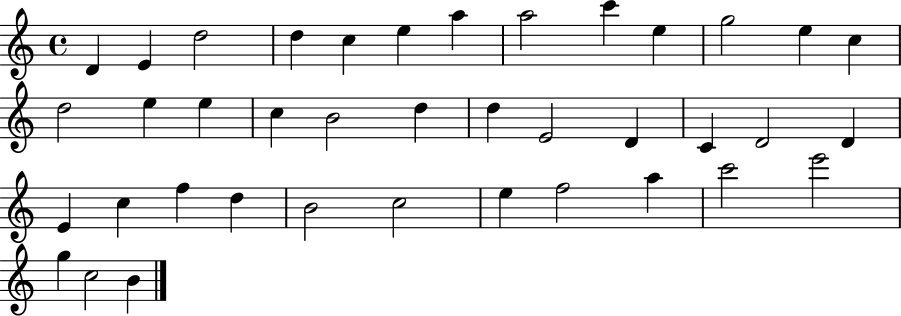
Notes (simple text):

D4/q E4/q D5/h D5/q C5/q E5/q A5/q A5/h C6/q E5/q G5/h E5/q C5/q D5/h E5/q E5/q C5/q B4/h D5/q D5/q E4/h D4/q C4/q D4/h D4/q E4/q C5/q F5/q D5/q B4/h C5/h E5/q F5/h A5/q C6/h E6/h G5/q C5/h B4/q